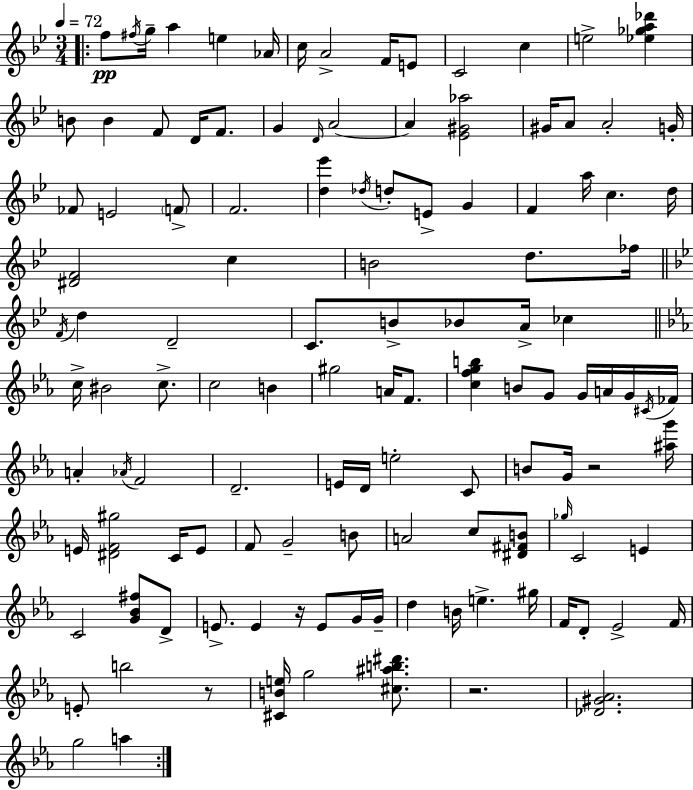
{
  \clef treble
  \numericTimeSignature
  \time 3/4
  \key bes \major
  \tempo 4 = 72
  \repeat volta 2 { \bar ".|:" f''8\pp \acciaccatura { fis''16 } g''16-- a''4 e''4 aes'16 | c''16 a'2-> f'16 e'8 | c'2 c''4 | e''2-> <ees'' ges'' a'' des'''>4 | \break b'8 b'4 f'8 d'16 f'8. | g'4 \grace { d'16 } a'2~ | a'4 <ees' gis' aes''>2 | gis'16 a'8 a'2-. g'16-. | \break fes'8 e'2 \parenthesize f'8-> | f'2. | <d'' ees'''>4 \acciaccatura { des''16 } d''8-. e'8-> g'4 | f'4 a''16 c''4. d''16 | \break <dis' f'>2 c''4 | b'2 d''8. fes''16 | \bar "||" \break \key bes \major \acciaccatura { f'16 } d''4 d'2-- | c'8. b'8-> bes'8 a'16-> ces''4 | \bar "||" \break \key ees \major c''16-> bis'2 c''8.-> | c''2 b'4 | gis''2 a'16 f'8. | <c'' f'' g'' b''>4 b'8 g'8 g'16 a'16 g'16 \acciaccatura { cis'16 } fes'16 | \break a'4-. \acciaccatura { aes'16 } f'2 | d'2.-- | e'16 d'16 e''2-. c'8 | b'8 g'16 r2 <ais'' g'''>16 | \break e'16 <dis' f' gis''>2 c'16 e'8 | f'8 g'2-- b'8 | a'2 c''8 <dis' fis' b'>8 | \grace { ges''16 } c'2 e'4 | \break c'2 <g' bes' fis''>8 d'8-> | e'8.-> e'4 r16 e'8 g'16 g'16-- | d''4 b'16 e''4.-> gis''16 | f'16 d'8-. ees'2-> f'16 | \break e'8-. b''2 r8 | <cis' b' e''>16 g''2 <cis'' ais'' b'' dis'''>8. | r2. | <des' gis' aes'>2. | \break g''2 a''4 | }
}